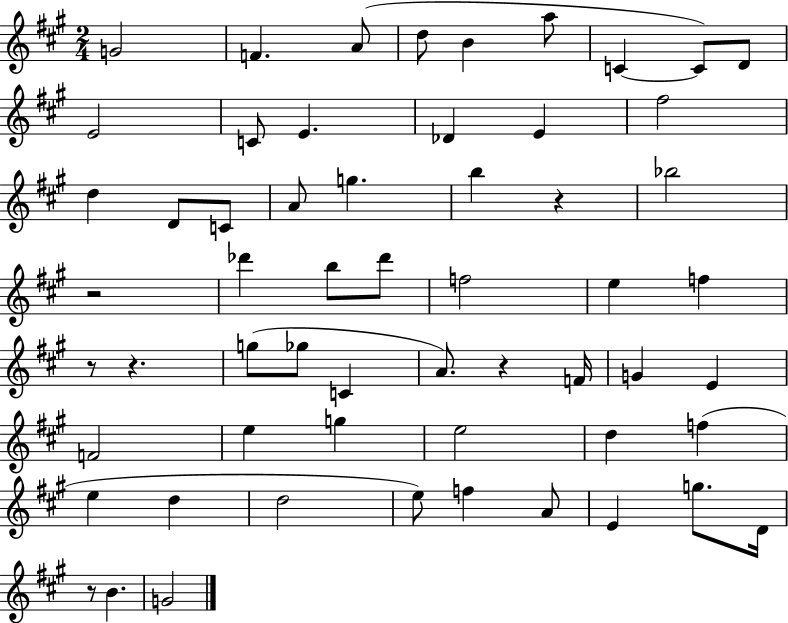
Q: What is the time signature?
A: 2/4